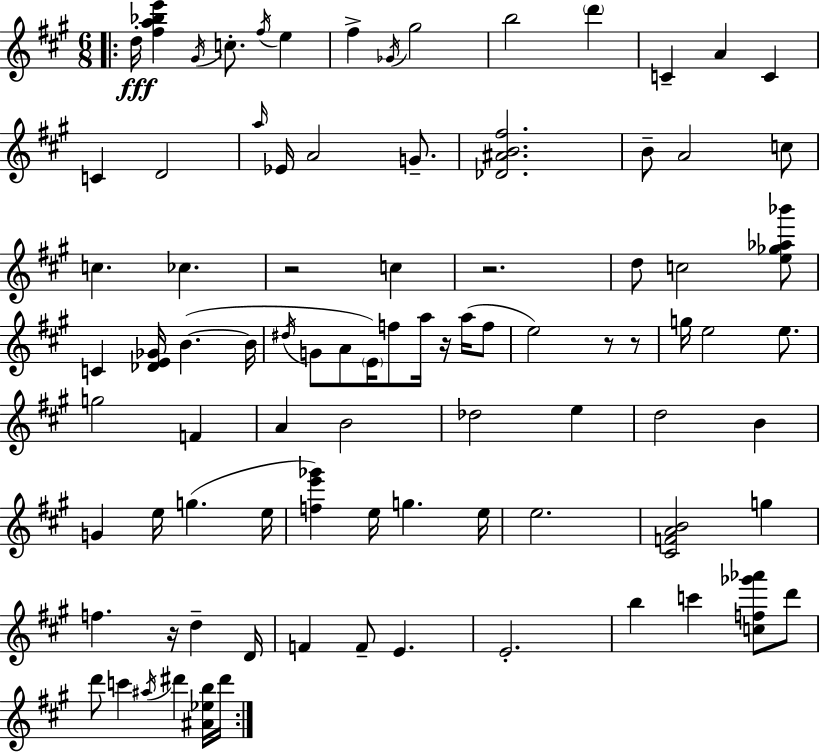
{
  \clef treble
  \numericTimeSignature
  \time 6/8
  \key a \major
  \repeat volta 2 { \bar ".|:" d''16-.\fff <fis'' a'' bes'' e'''>4 \acciaccatura { gis'16 } c''8.-. \acciaccatura { fis''16 } e''4 | fis''4-> \acciaccatura { ges'16 } gis''2 | b''2 \parenthesize d'''4 | c'4-- a'4 c'4 | \break c'4 d'2 | \grace { a''16 } ees'16 a'2 g'8.-- | <des' ais' b' fis''>2. | b'8-- a'2 c''8 | \break c''4. ces''4. | r2 c''4 | r2. | d''8 c''2 <e'' ges'' aes'' bes'''>8 | \break c'4 <des' e' ges'>16 b'4.~( b'16 | \acciaccatura { dis''16 } g'8 a'8 \parenthesize e'16) f''8 a''16 r16 a''16( f''8 | e''2) r8 r8 | g''16 e''2 e''8. | \break g''2 f'4 | a'4 b'2 | des''2 e''4 | d''2 b'4 | \break g'4 e''16 g''4.( e''16 | <f'' e''' ges'''>4) e''16 g''4. e''16 | e''2. | <cis' f' a' b'>2 g''4 | \break f''4. r16 d''4-- d'16 | f'4 f'8-- e'4. | e'2.-. | b''4 c'''4 <c'' f'' ges''' aes'''>8 d'''8 | \break d'''8 c'''4 \acciaccatura { ais''16 } dis'''4 <ais' ees'' b''>16 dis'''16 | }
}